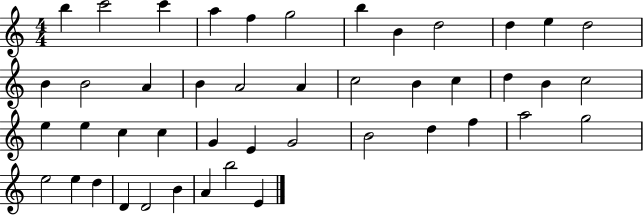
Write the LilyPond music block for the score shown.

{
  \clef treble
  \numericTimeSignature
  \time 4/4
  \key c \major
  b''4 c'''2 c'''4 | a''4 f''4 g''2 | b''4 b'4 d''2 | d''4 e''4 d''2 | \break b'4 b'2 a'4 | b'4 a'2 a'4 | c''2 b'4 c''4 | d''4 b'4 c''2 | \break e''4 e''4 c''4 c''4 | g'4 e'4 g'2 | b'2 d''4 f''4 | a''2 g''2 | \break e''2 e''4 d''4 | d'4 d'2 b'4 | a'4 b''2 e'4 | \bar "|."
}